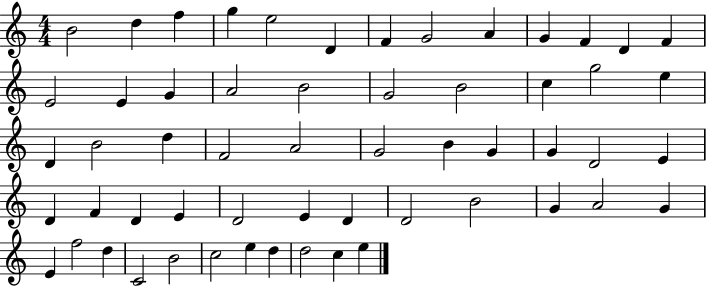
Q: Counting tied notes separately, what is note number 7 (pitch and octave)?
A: F4